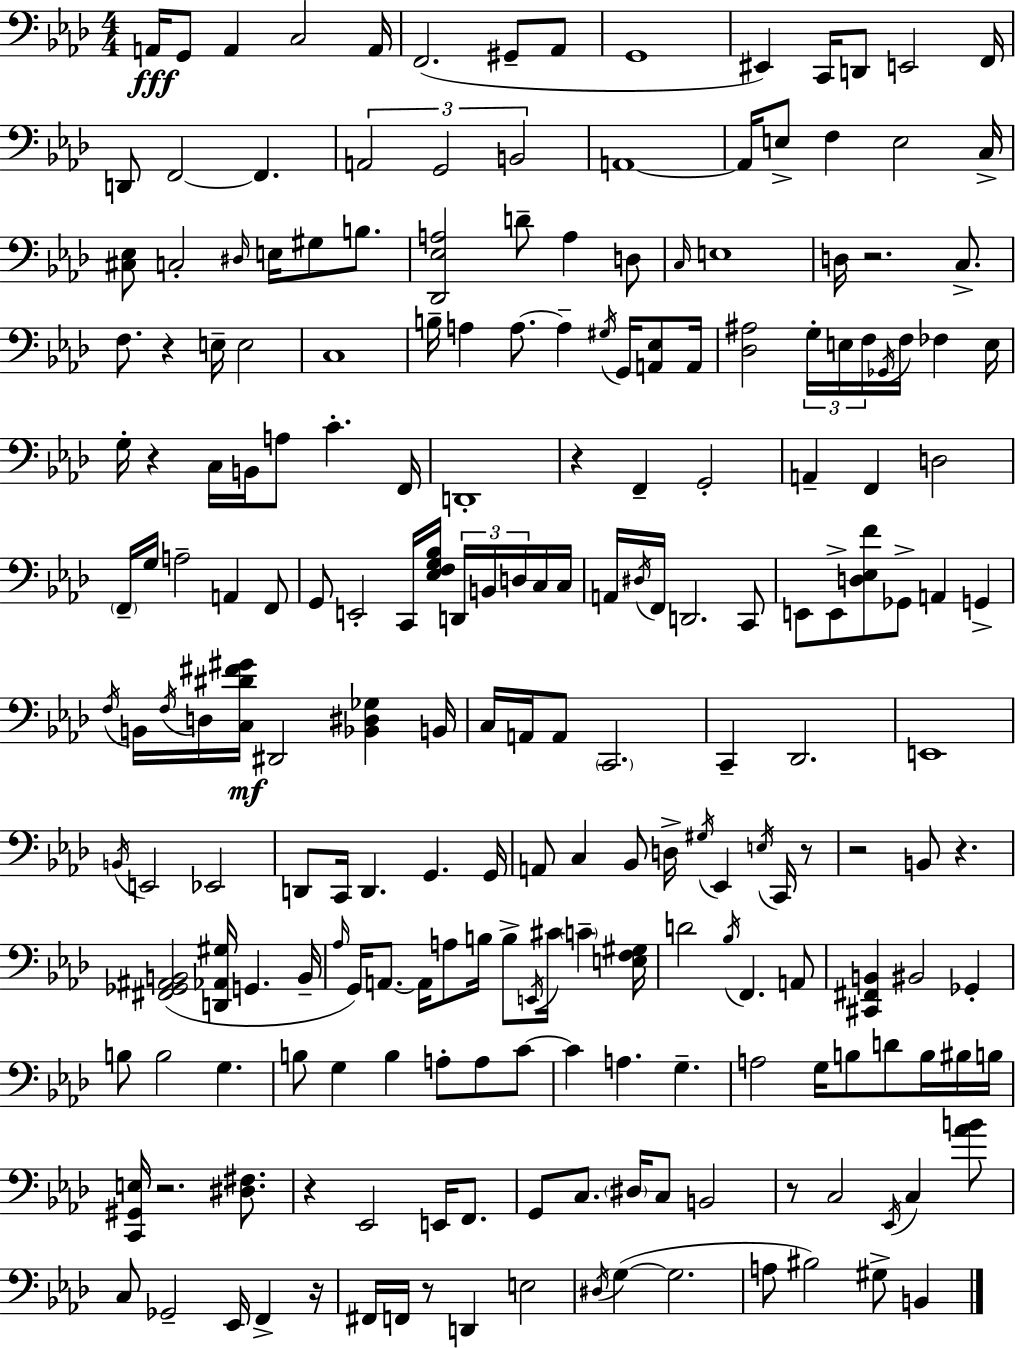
A2/s G2/e A2/q C3/h A2/s F2/h. G#2/e Ab2/e G2/w E#2/q C2/s D2/e E2/h F2/s D2/e F2/h F2/q. 3(A2/h G2/h B2/h) A2/w A2/s E3/e F3/q E3/h C3/s [C#3,Eb3]/e C3/h {D#3/s} E3/s G#3/e B3/e. [Db2,Eb3,A3]/h D4/e A3/q D3/e {C3/s} E3/w D3/s R/h. C3/e. F3/e. R/q E3/s E3/h C3/w B3/s A3/q A3/e. A3/q {G#3/s} G2/s [A2,Eb3]/e A2/s [Db3,A#3]/h 3(G3/s E3/s F3/s) {Gb2/s} F3/s Fb3/q E3/s G3/s R/q C3/s B2/s A3/e C4/q. F2/s D2/w R/q F2/q G2/h A2/q F2/q D3/h F2/s G3/s A3/h A2/q F2/e G2/e E2/h C2/s [Eb3,F3,G3,Bb3]/s 3(D2/s B2/s D3/s) C3/s C3/s A2/s {D#3/s} F2/s D2/h. C2/e E2/e E2/e [D3,Eb3,F4]/e Gb2/e A2/q G2/q {F3/s} B2/s {F3/s} D3/s [C3,D#4,F#4,G#4]/s D#2/h [Bb2,D#3,Gb3]/q B2/s C3/s A2/s A2/e C2/h. C2/q Db2/h. E2/w {B2/s} E2/h Eb2/h D2/e C2/s D2/q. G2/q. G2/s A2/e C3/q Bb2/e D3/s {G#3/s} Eb2/q {E3/s} C2/s R/e R/h B2/e R/q. [F#2,Gb2,A#2,B2]/h [D2,Ab2,G#3]/s G2/q. B2/s {Ab3/s} G2/s A2/e. A2/s A3/e B3/s B3/e {E2/s} C#4/s C4/q [E3,F3,G#3]/s D4/h {Bb3/s} F2/q. A2/e [C#2,F#2,B2]/q B#2/h Gb2/q B3/e B3/h G3/q. B3/e G3/q B3/q A3/e A3/e C4/e C4/q A3/q. G3/q. A3/h G3/s B3/e D4/e B3/s B#3/s B3/s [C2,G#2,E3]/s R/h. [D#3,F#3]/e. R/q Eb2/h E2/s F2/e. G2/e C3/e. D#3/s C3/e B2/h R/e C3/h {Eb2/s} C3/q [Ab4,B4]/e C3/e Gb2/h Eb2/s F2/q R/s F#2/s F2/s R/e D2/q E3/h {D#3/s} G3/q G3/h. A3/e B#3/h G#3/e B2/q